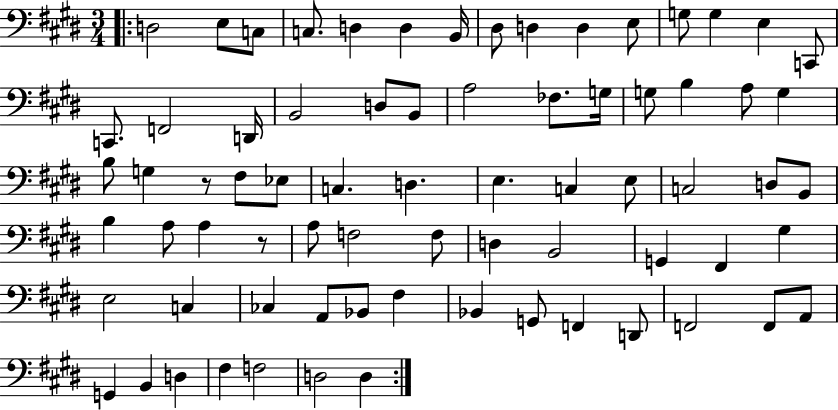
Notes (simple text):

D3/h E3/e C3/e C3/e. D3/q D3/q B2/s D#3/e D3/q D3/q E3/e G3/e G3/q E3/q C2/e C2/e. F2/h D2/s B2/h D3/e B2/e A3/h Fb3/e. G3/s G3/e B3/q A3/e G3/q B3/e G3/q R/e F#3/e Eb3/e C3/q. D3/q. E3/q. C3/q E3/e C3/h D3/e B2/e B3/q A3/e A3/q R/e A3/e F3/h F3/e D3/q B2/h G2/q F#2/q G#3/q E3/h C3/q Cb3/q A2/e Bb2/e F#3/q Bb2/q G2/e F2/q D2/e F2/h F2/e A2/e G2/q B2/q D3/q F#3/q F3/h D3/h D3/q